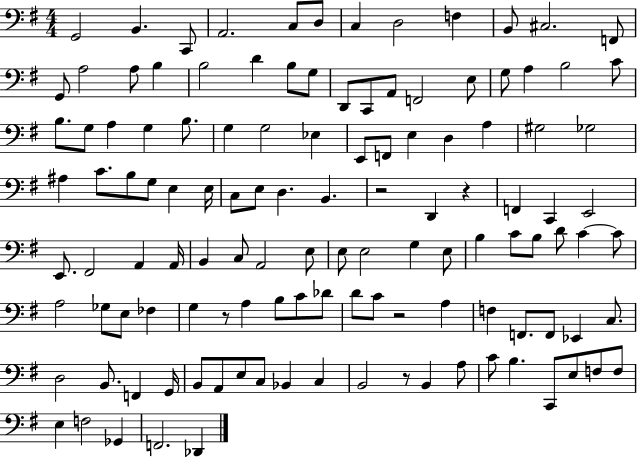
{
  \clef bass
  \numericTimeSignature
  \time 4/4
  \key g \major
  g,2 b,4. c,8 | a,2. c8 d8 | c4 d2 f4 | b,8 cis2. f,8 | \break g,8 a2 a8 b4 | b2 d'4 b8 g8 | d,8 c,8 a,8 f,2 e8 | g8 a4 b2 c'8 | \break b8. g8 a4 g4 b8. | g4 g2 ees4 | e,8 f,8 e4 d4 a4 | gis2 ges2 | \break ais4 c'8. b8 g8 e4 e16 | c8 e8 d4. b,4. | r2 d,4 r4 | f,4 c,4 e,2 | \break e,8. fis,2 a,4 a,16 | b,4 c8 a,2 e8 | e8 e2 g4 e8 | b4 c'8 b8 d'8 c'4~ c'8 | \break a2 ges8 e8 fes4 | g4 r8 a4 b8 c'8 des'8 | d'8 c'8 r2 a4 | f4 f,8. f,8 ees,4 c8. | \break d2 b,8. f,4 g,16 | b,8 a,8 e8 c8 bes,4 c4 | b,2 r8 b,4 a8 | c'8 b4. c,8 e8 f8 f8 | \break e4 f2 ges,4 | f,2. des,4 | \bar "|."
}